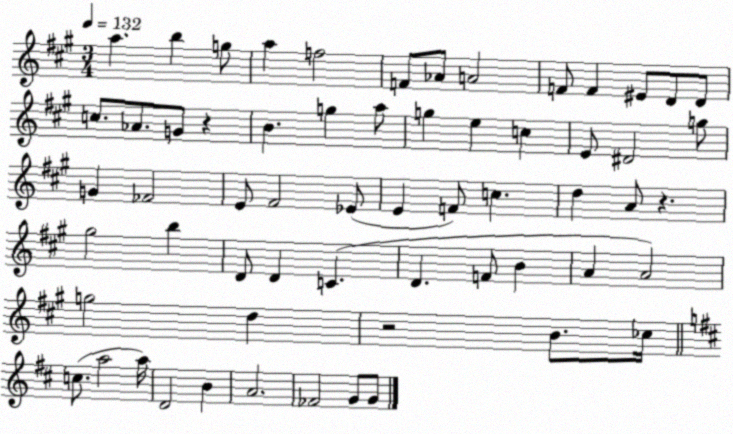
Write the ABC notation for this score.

X:1
T:
M:3/4
L:1/8
Q:1/4=132
K:A
a3 b2 =g | a2 =f4 | =F _A =A4 | =F =F2 ^E D D |
=c3/2 _A3/2 =G z2 | B3 =g2 a | =g2 e2 =c2 | E ^D4 =g |
=G2 _F4 | E F4 (_E | E2 =F) =c3 | d2 A z3 |
g4 b2 | D D2 (=C3 | D3 =F B2 | A2 A4) |
=g4 d2 | z4 B3/2 _c/2 ||
K:D
(=c3/2 a4 a/2) | D4 B2 | A6 | _F4 G G |]